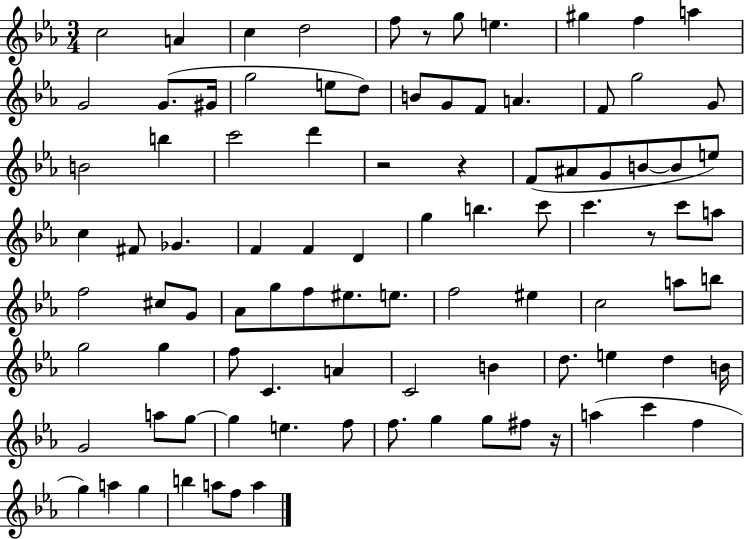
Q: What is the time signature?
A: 3/4